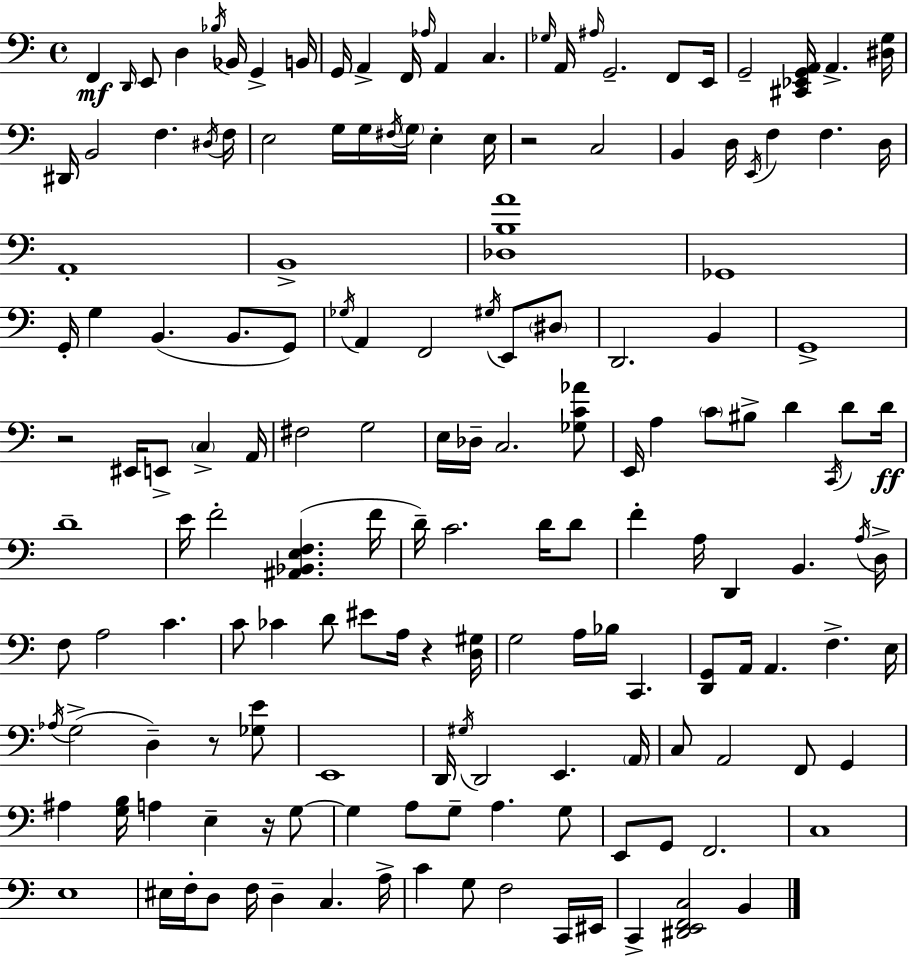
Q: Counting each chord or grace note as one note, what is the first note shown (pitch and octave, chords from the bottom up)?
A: F2